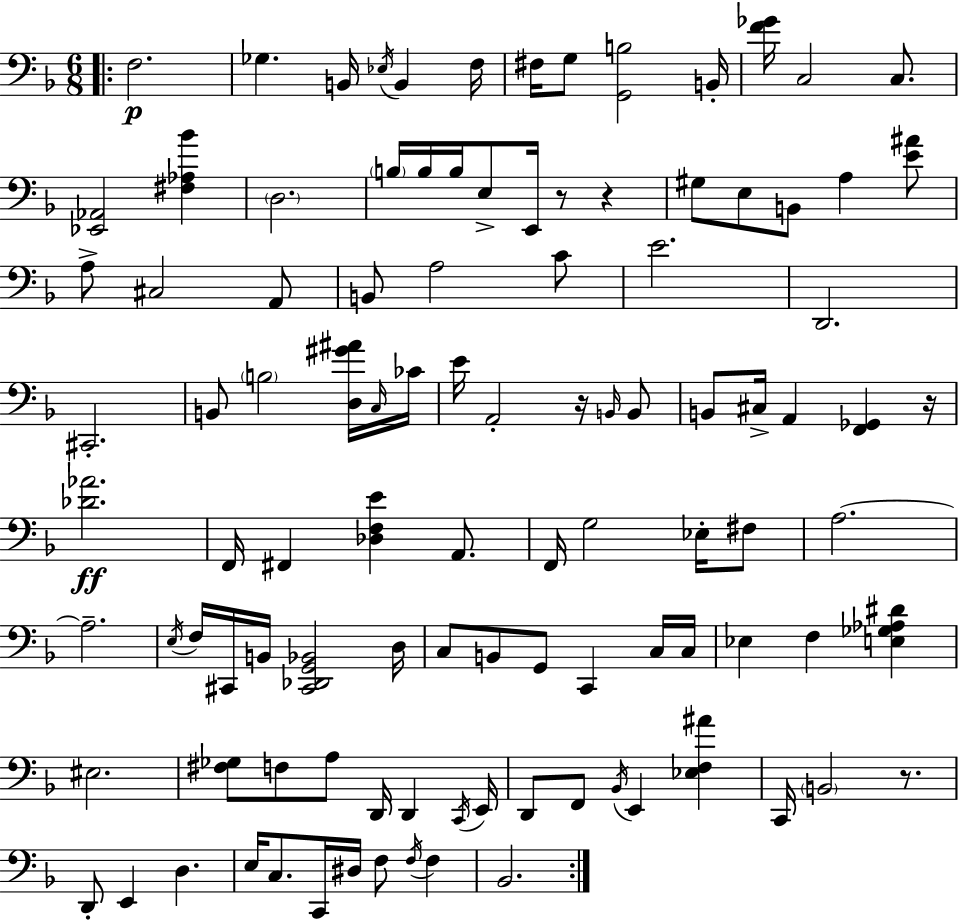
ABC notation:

X:1
T:
M:6/8
L:1/8
K:Dm clef=bass
|: !p!F,6 | _G,3 =B,,/2 {/_E,/2} =B,,2 F,/2 | ^F,/2 G, [G,,=B,]4 .=B,,/2 | [F_G]/2 C,4 C,3/2 |
[_E,,_A,,]4 [^F,_A,B]2 | D,6 | =B,/2 =B,/2 =B,/2 !accent!E, E,,/2 z z2 | ^G, E, =B,, A,2 [E^A] |
!accent!A, ^C,4 A,, | =B,, A,4 C | E6 | D,,6 |
.^C,,6 | =B,, =B,4 [D,^G^A]/2 {C,/2} _C/2 | E/2 .A,,4 z/2 {=B,,/2} =B,, | =B,, !accent!^C,/2 A,,2 [F,,_G,,]2 z/2 |
!ff![_D_A]6 | F,,/2 ^F,,2 [_D,=F,E]2 A,,3/2 | F,,/2 G,4 ._E,/2 ^F, | A,6- |
!tenuto!A,6 | {/E,/2} F,/2 ^C,,/2 =B,,/2 [^C,,_D,,G,,_B,,]4 =D,/2 | C, =B,, G,, C,,2 C,/2 C,/2 | _E,2 F,2 [=E,_G,_A,^D]2 |
^E,6 | [^F,_G,] =F, A, D,,/2 D,,2 {/C,,/2} E,,/2 | D,, F,, {/B,,/2} E,,2 [_E,F,^A]2 | C,,/2 =B,,4 z3/2 |
.D,, E,,2 D,3 | E,/2 C,3/2 C,,/2 ^D,/2 F, {/F,/2} F,2 | B,,6 :|